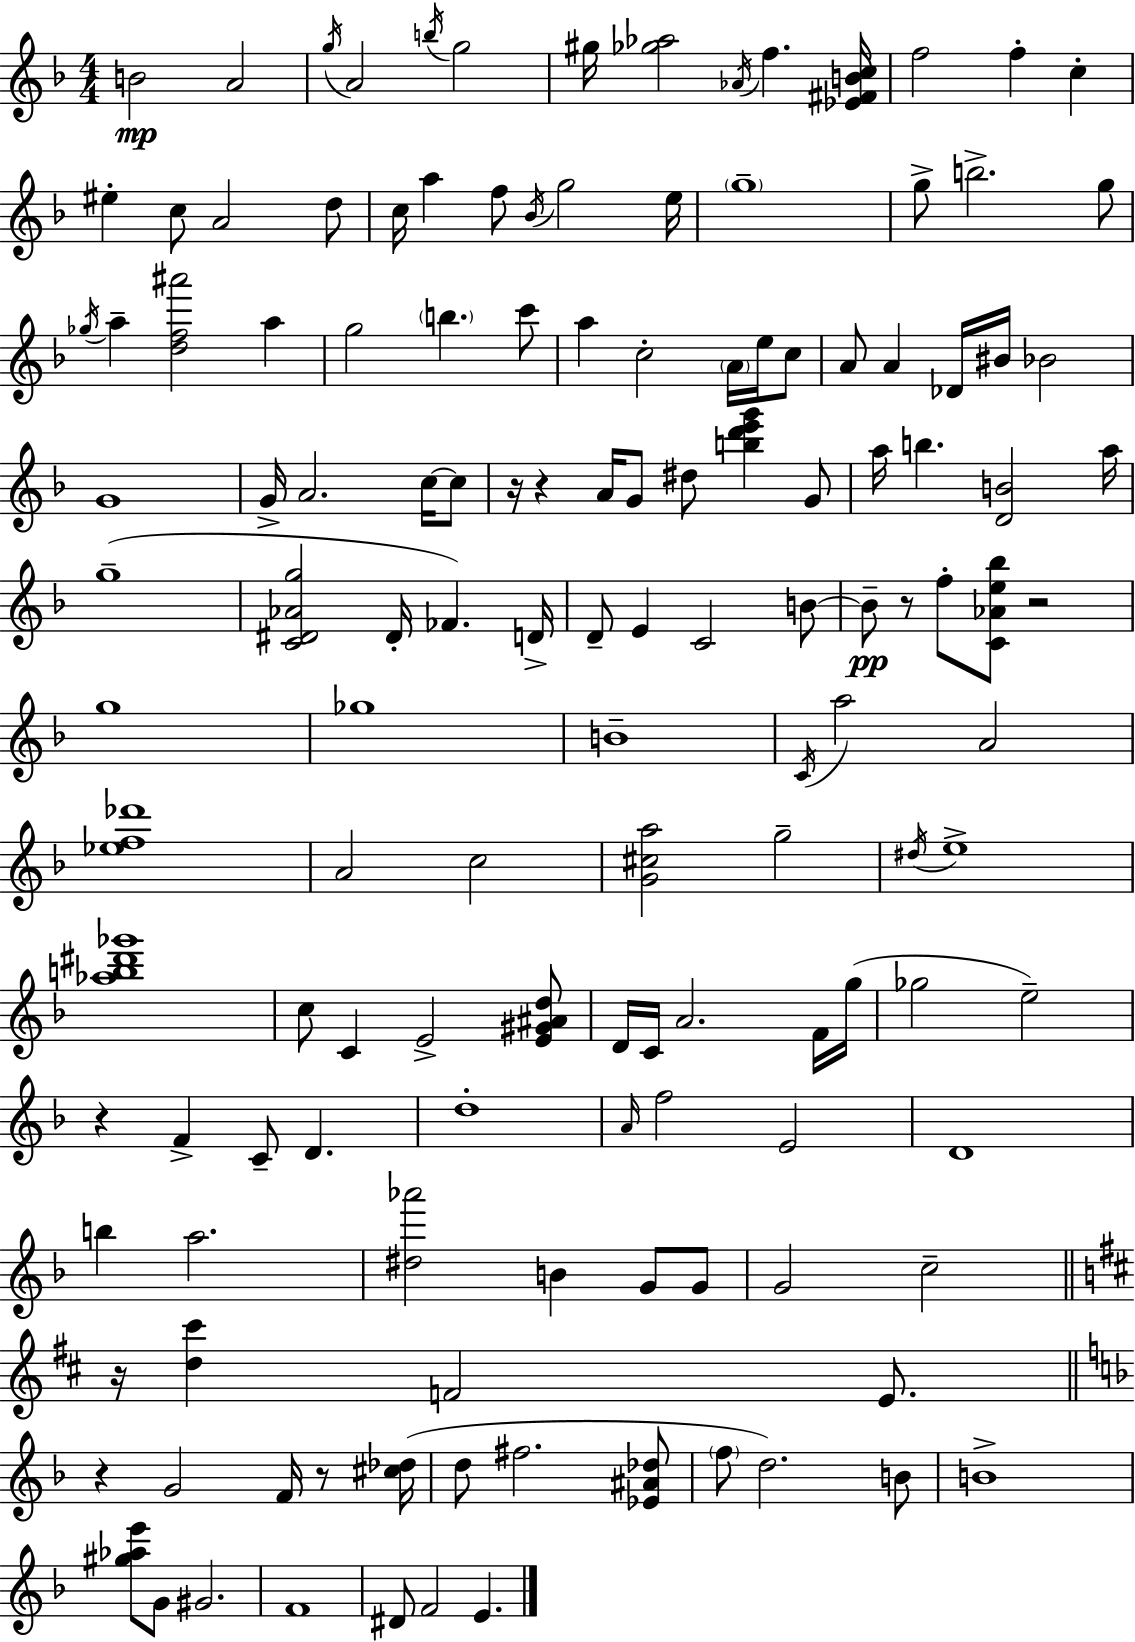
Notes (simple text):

B4/h A4/h {G5/s} A4/h {B5/s} G5/h G#5/s [Gb5,Ab5]/h {Ab4/s} F5/q. [Eb4,F#4,B4,C5]/s F5/h F5/q C5/q E#5/q C5/e A4/h D5/e C5/s A5/q F5/e {Bb4/s} G5/h E5/s G5/w G5/e B5/h. G5/e {Gb5/s} A5/q [D5,F5,A#6]/h A5/q G5/h B5/q. C6/e A5/q C5/h A4/s E5/s C5/e A4/e A4/q Db4/s B#4/s Bb4/h G4/w G4/s A4/h. C5/s C5/e R/s R/q A4/s G4/e D#5/e [B5,D6,E6,G6]/q G4/e A5/s B5/q. [D4,B4]/h A5/s G5/w [C4,D#4,Ab4,G5]/h D#4/s Fb4/q. D4/s D4/e E4/q C4/h B4/e B4/e R/e F5/e [C4,Ab4,E5,Bb5]/e R/h G5/w Gb5/w B4/w {C4/s} A5/h A4/h [Eb5,F5,Db6]/w A4/h C5/h [G4,C#5,A5]/h G5/h {D#5/s} E5/w [Ab5,B5,D#6,Gb6]/w C5/e C4/q E4/h [E4,G#4,A#4,D5]/e D4/s C4/s A4/h. F4/s G5/s Gb5/h E5/h R/q F4/q C4/e D4/q. D5/w {A4/s} F5/h E4/h D4/w B5/q A5/h. [D#5,Ab6]/h B4/q G4/e G4/e G4/h C5/h R/s [D5,C#6]/q F4/h E4/e. R/q G4/h F4/s R/e [C#5,Db5]/s D5/e F#5/h. [Eb4,A#4,Db5]/e F5/e D5/h. B4/e B4/w [G#5,Ab5,E6]/e G4/e G#4/h. F4/w D#4/e F4/h E4/q.